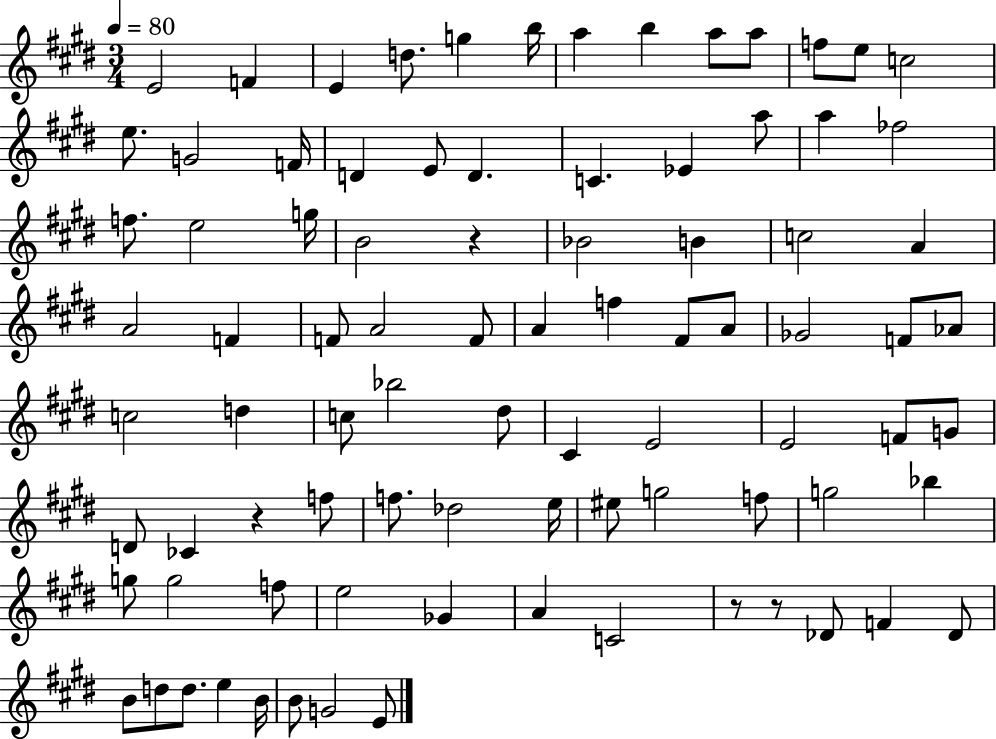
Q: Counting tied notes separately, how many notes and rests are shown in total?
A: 87